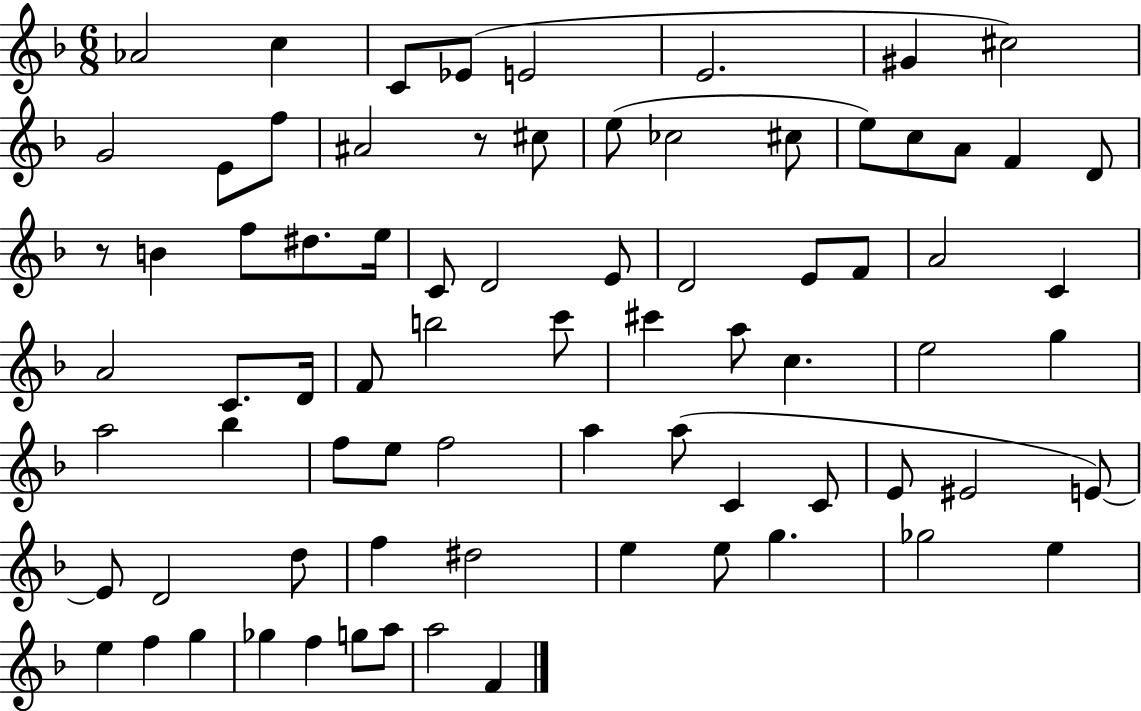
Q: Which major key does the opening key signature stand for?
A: F major